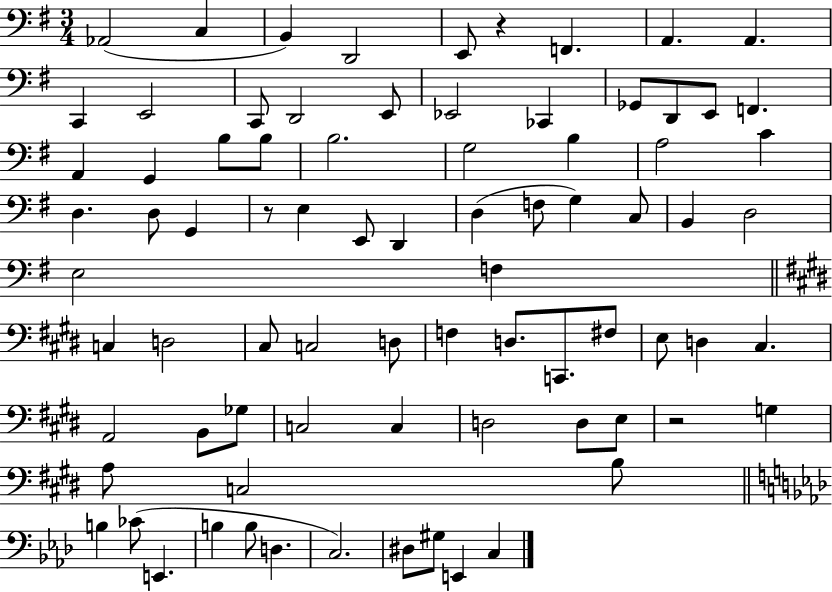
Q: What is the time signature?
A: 3/4